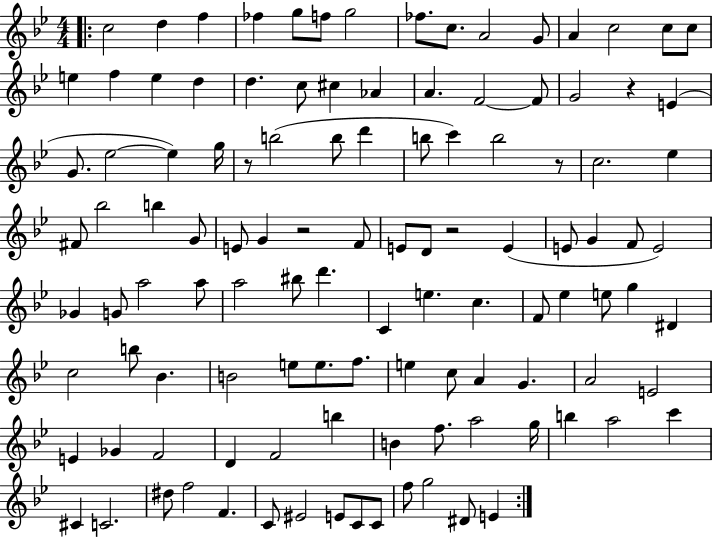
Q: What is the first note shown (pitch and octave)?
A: C5